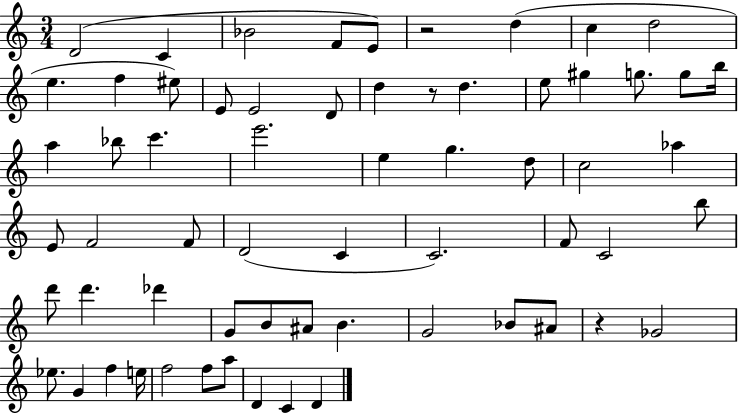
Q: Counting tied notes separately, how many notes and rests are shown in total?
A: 63